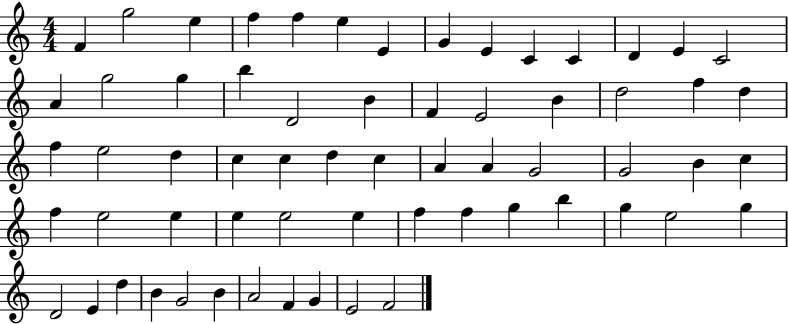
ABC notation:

X:1
T:
M:4/4
L:1/8
K:C
F2 g4 e2 | f2 f2 e2 E2 | G2 E2 C2 C2 | D2 E2 C4 |
A2 g4 g2 | b2 D4 B2 | F2 E4 B2 | d4 f2 d2 |
f2 e4 d2 | c2 c2 d2 c2 | A2 A2 G4 | G4 B2 c2 |
f2 e4 e2 | e2 e4 e2 | f2 f2 g2 b2 | g2 e4 g2 |
D4 E2 d2 | B2 G4 B2 | A4 F2 G2 | E4 F4 |]